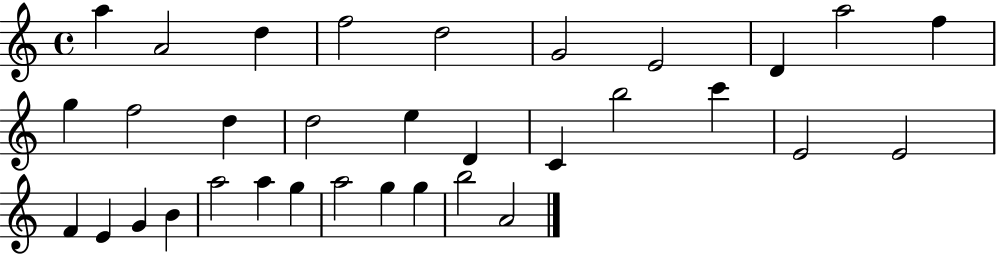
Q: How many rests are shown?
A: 0